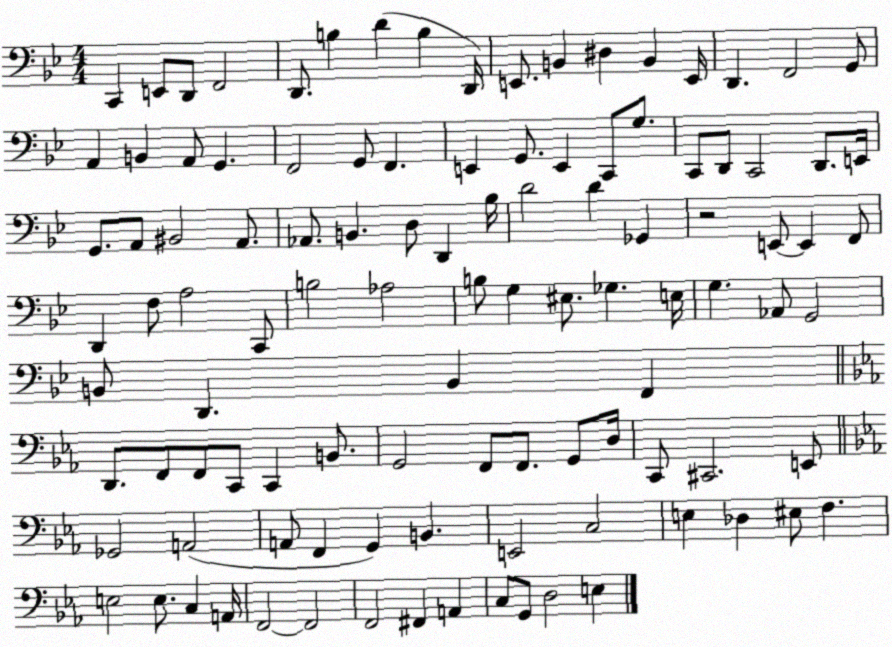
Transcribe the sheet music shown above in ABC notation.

X:1
T:
M:4/4
L:1/8
K:Bb clef=bass
C,,2 =E,, D,, F,,4 | D,,3/2 =B,2 (D2 =B,2 D,,/2) | =E,,3/2 =B,,2 ^D,2 =B,,2 =E,,/2 | D,,3 F,,4 G,, |
A,,2 =B,,2 A,, G,,3 | F,,4 G,, F,,3 | =E,,2 G,,3/2 =E,,2 C,, G,3/2 | C,, D,, C,,4 D,,3/2 =E,,/2 |
G,,3/2 A,, ^B,,4 A,,3/2 | _A,,3/2 =B,,3 D, D,,2 _B,/2 | D4 D2 _G,,2 | z4 =E,,- =E,,2 F,, |
D,,2 F, A,4 C,, | =B,4 _A,4 | =B, G,2 ^E,3/2 _G,3 =E,/2 | G,3 _A,, G,,4 |
=B,, D,,3 =B,,2 F,,2 ||
K:Eb clef=bass
D,,3/2 F,, F,, C,, C,,2 =B,,3/2 | G,,4 F,, F,,3/2 G,, D,/2 | C,, ^C,,6 =E,, ||
K:Eb clef=bass
_G,,4 (=A,,4 | =A,, F,,2 G,,2) =B,,3 | =E,,4 C,4 | =E,2 _D,2 ^E, F,3 |
=E,4 =E,3/2 C,2 =A,,/2 | F,,4- F,,4 | F,,4 ^F,,2 =A,,2 | C, G,, D,4 =E,2 |]